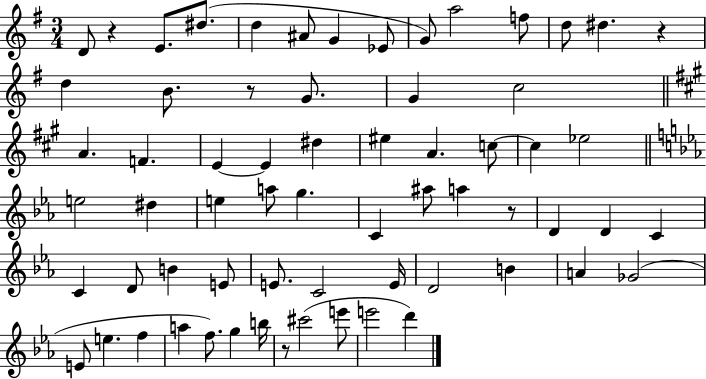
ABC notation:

X:1
T:
M:3/4
L:1/8
K:G
D z2 E3/2 (^d3/2 | d2 ^A G2 _E | G) a4 =f | d ^d3 z2 |
d2 B3/2 z G3/2 | G2 c4 ||
K:A
A3 =F3 | E2- E2 ^d2 | ^e2 A3 =c- | =c2 _e4 ||
K:Eb
=e4 ^d2 | =e2 =a g3 | C2 ^a =a2 z | D2 D2 C2 |
C2 D =B2 =E | =E3/2 C4 =E/2 | D4 =B2 | =A2 (_G4 |
=E =e3 f2 | =a2 f3/2) g2 =b/2 | z (^c'4 =e' | =e'4 d'2) |]